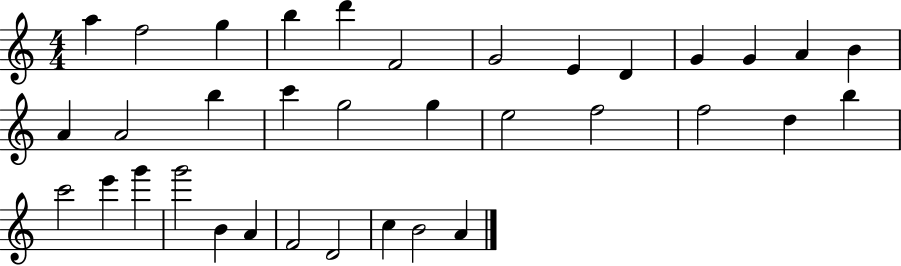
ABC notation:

X:1
T:
M:4/4
L:1/8
K:C
a2 f4 g2 | b2 d'2 F4 | G4 E2 D2 | G2 G2 A2 B2 |
A2 A4 b2 | c'2 g4 g2 | e4 f4 | f4 d2 b2 |
c'4 e'2 g'2 | g'4 B2 A2 | F4 D4 | c2 B4 A2 |]